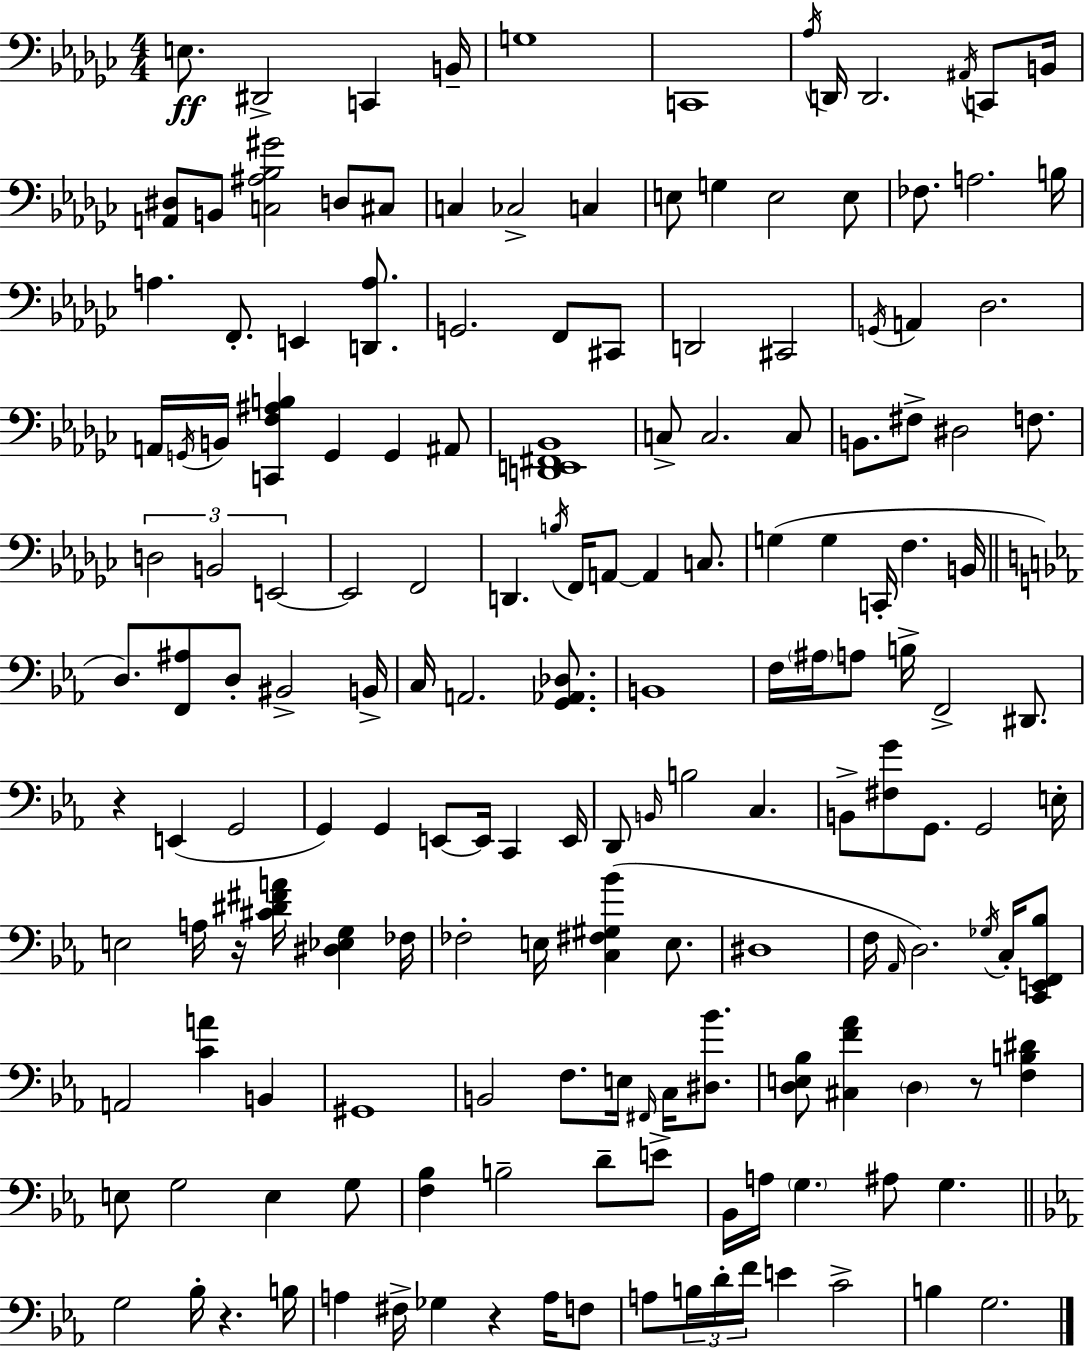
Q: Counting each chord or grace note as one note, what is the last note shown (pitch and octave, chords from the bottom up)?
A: G3